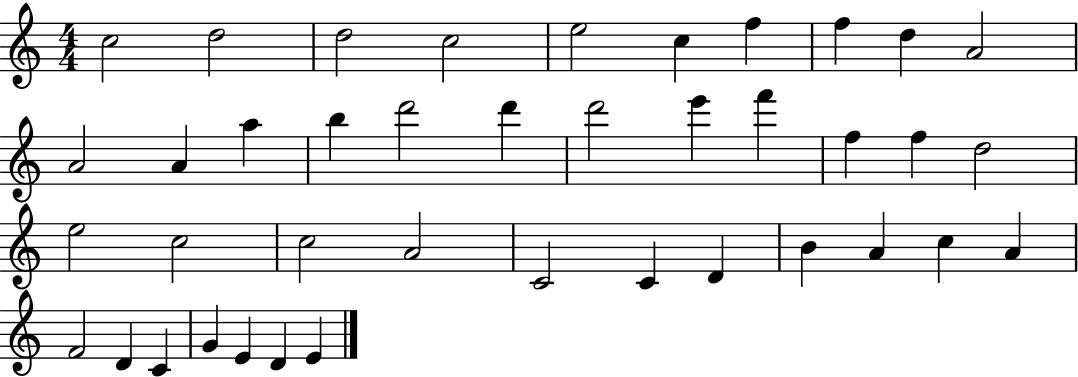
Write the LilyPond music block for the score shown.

{
  \clef treble
  \numericTimeSignature
  \time 4/4
  \key c \major
  c''2 d''2 | d''2 c''2 | e''2 c''4 f''4 | f''4 d''4 a'2 | \break a'2 a'4 a''4 | b''4 d'''2 d'''4 | d'''2 e'''4 f'''4 | f''4 f''4 d''2 | \break e''2 c''2 | c''2 a'2 | c'2 c'4 d'4 | b'4 a'4 c''4 a'4 | \break f'2 d'4 c'4 | g'4 e'4 d'4 e'4 | \bar "|."
}